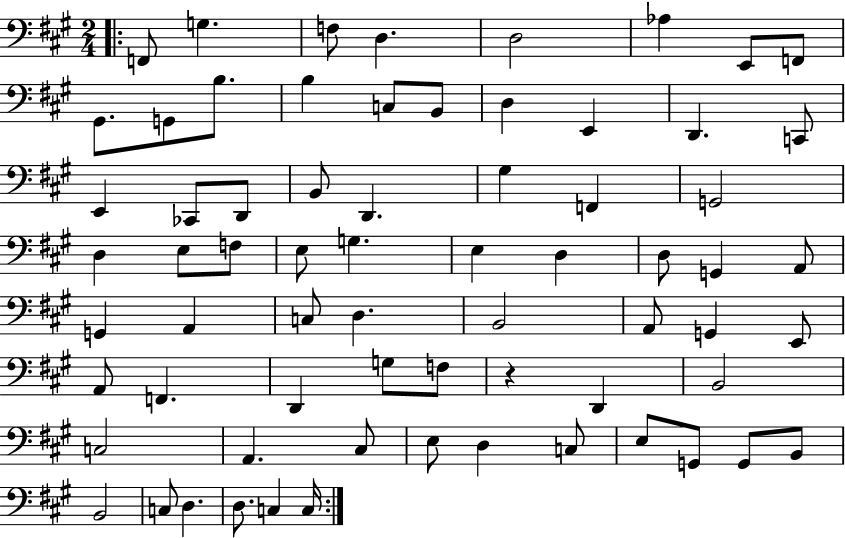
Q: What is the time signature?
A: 2/4